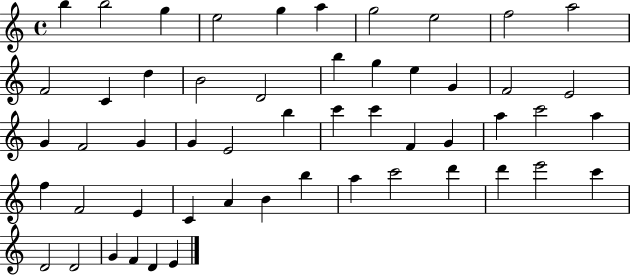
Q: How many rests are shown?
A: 0